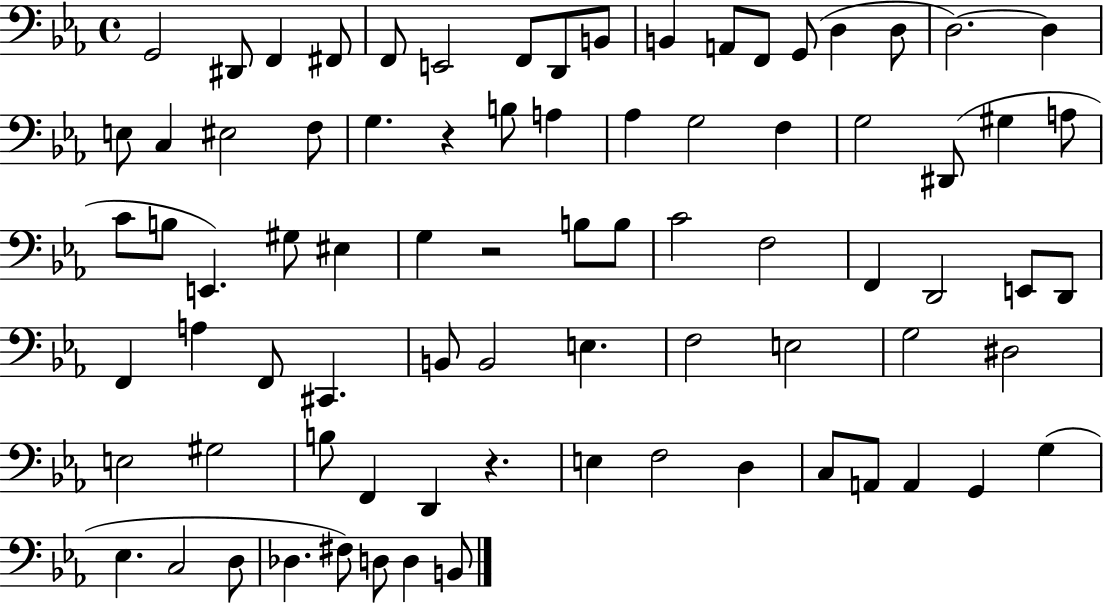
G2/h D#2/e F2/q F#2/e F2/e E2/h F2/e D2/e B2/e B2/q A2/e F2/e G2/e D3/q D3/e D3/h. D3/q E3/e C3/q E#3/h F3/e G3/q. R/q B3/e A3/q Ab3/q G3/h F3/q G3/h D#2/e G#3/q A3/e C4/e B3/e E2/q. G#3/e E#3/q G3/q R/h B3/e B3/e C4/h F3/h F2/q D2/h E2/e D2/e F2/q A3/q F2/e C#2/q. B2/e B2/h E3/q. F3/h E3/h G3/h D#3/h E3/h G#3/h B3/e F2/q D2/q R/q. E3/q F3/h D3/q C3/e A2/e A2/q G2/q G3/q Eb3/q. C3/h D3/e Db3/q. F#3/e D3/e D3/q B2/e